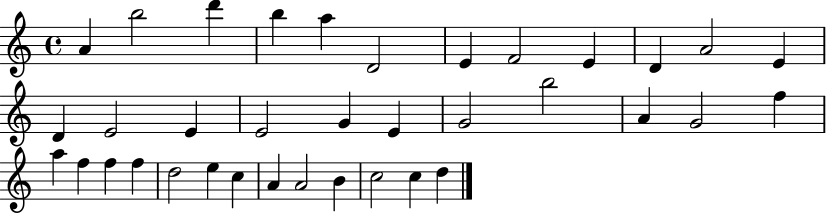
A4/q B5/h D6/q B5/q A5/q D4/h E4/q F4/h E4/q D4/q A4/h E4/q D4/q E4/h E4/q E4/h G4/q E4/q G4/h B5/h A4/q G4/h F5/q A5/q F5/q F5/q F5/q D5/h E5/q C5/q A4/q A4/h B4/q C5/h C5/q D5/q